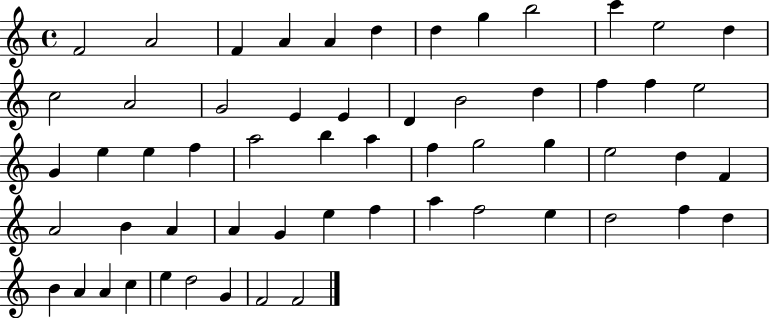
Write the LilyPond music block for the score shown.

{
  \clef treble
  \time 4/4
  \defaultTimeSignature
  \key c \major
  f'2 a'2 | f'4 a'4 a'4 d''4 | d''4 g''4 b''2 | c'''4 e''2 d''4 | \break c''2 a'2 | g'2 e'4 e'4 | d'4 b'2 d''4 | f''4 f''4 e''2 | \break g'4 e''4 e''4 f''4 | a''2 b''4 a''4 | f''4 g''2 g''4 | e''2 d''4 f'4 | \break a'2 b'4 a'4 | a'4 g'4 e''4 f''4 | a''4 f''2 e''4 | d''2 f''4 d''4 | \break b'4 a'4 a'4 c''4 | e''4 d''2 g'4 | f'2 f'2 | \bar "|."
}